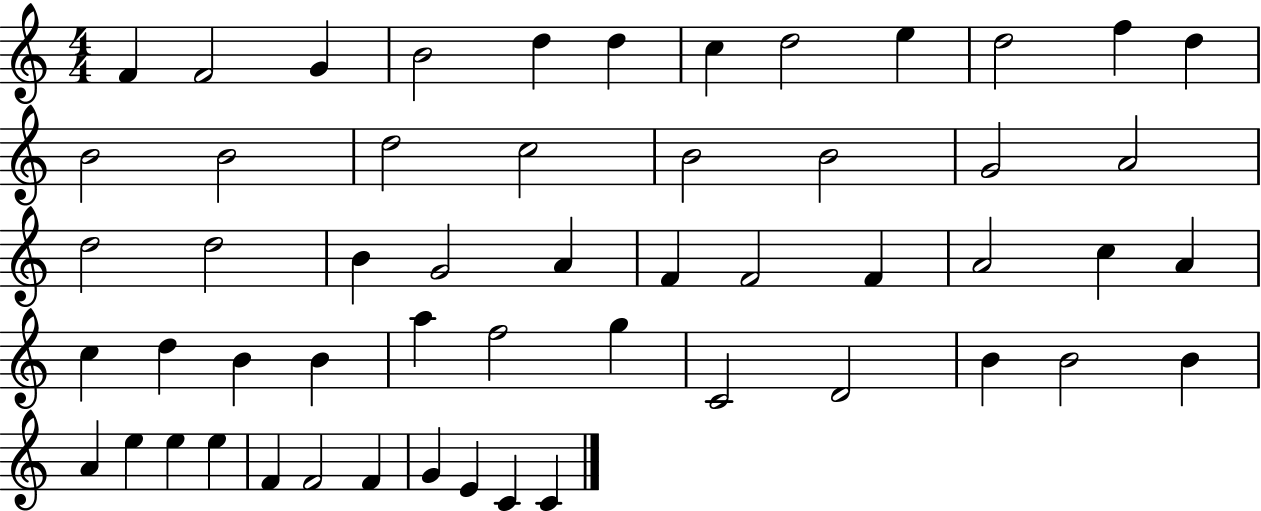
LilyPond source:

{
  \clef treble
  \numericTimeSignature
  \time 4/4
  \key c \major
  f'4 f'2 g'4 | b'2 d''4 d''4 | c''4 d''2 e''4 | d''2 f''4 d''4 | \break b'2 b'2 | d''2 c''2 | b'2 b'2 | g'2 a'2 | \break d''2 d''2 | b'4 g'2 a'4 | f'4 f'2 f'4 | a'2 c''4 a'4 | \break c''4 d''4 b'4 b'4 | a''4 f''2 g''4 | c'2 d'2 | b'4 b'2 b'4 | \break a'4 e''4 e''4 e''4 | f'4 f'2 f'4 | g'4 e'4 c'4 c'4 | \bar "|."
}